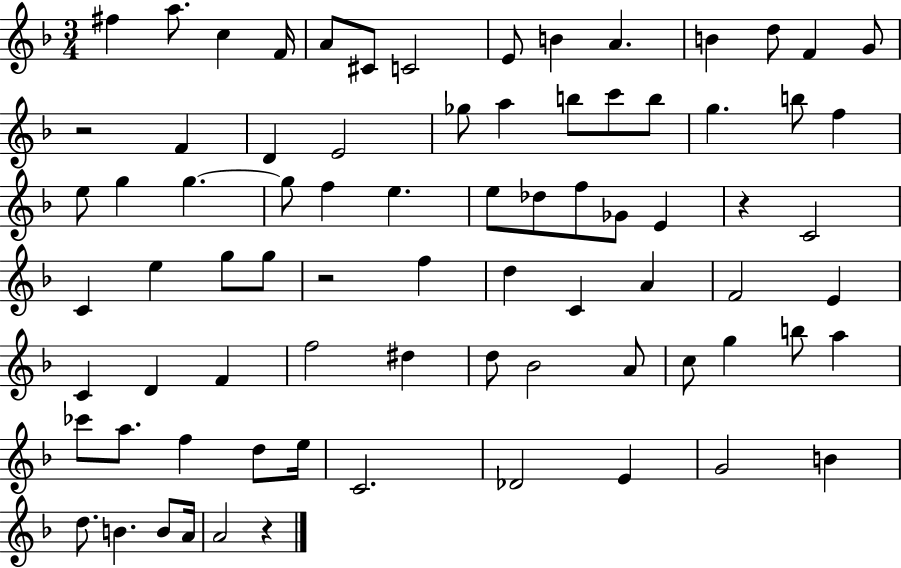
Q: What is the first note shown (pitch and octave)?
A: F#5